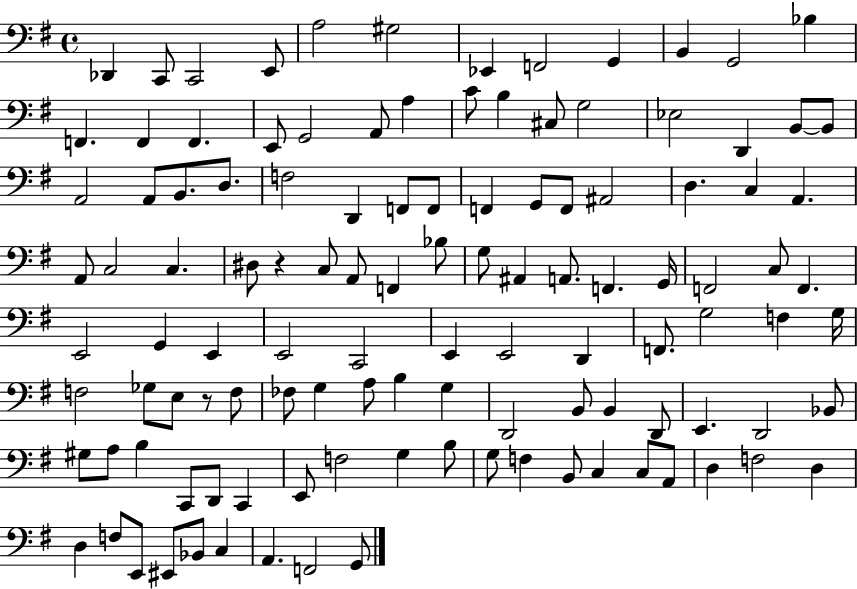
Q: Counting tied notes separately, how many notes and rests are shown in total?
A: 116